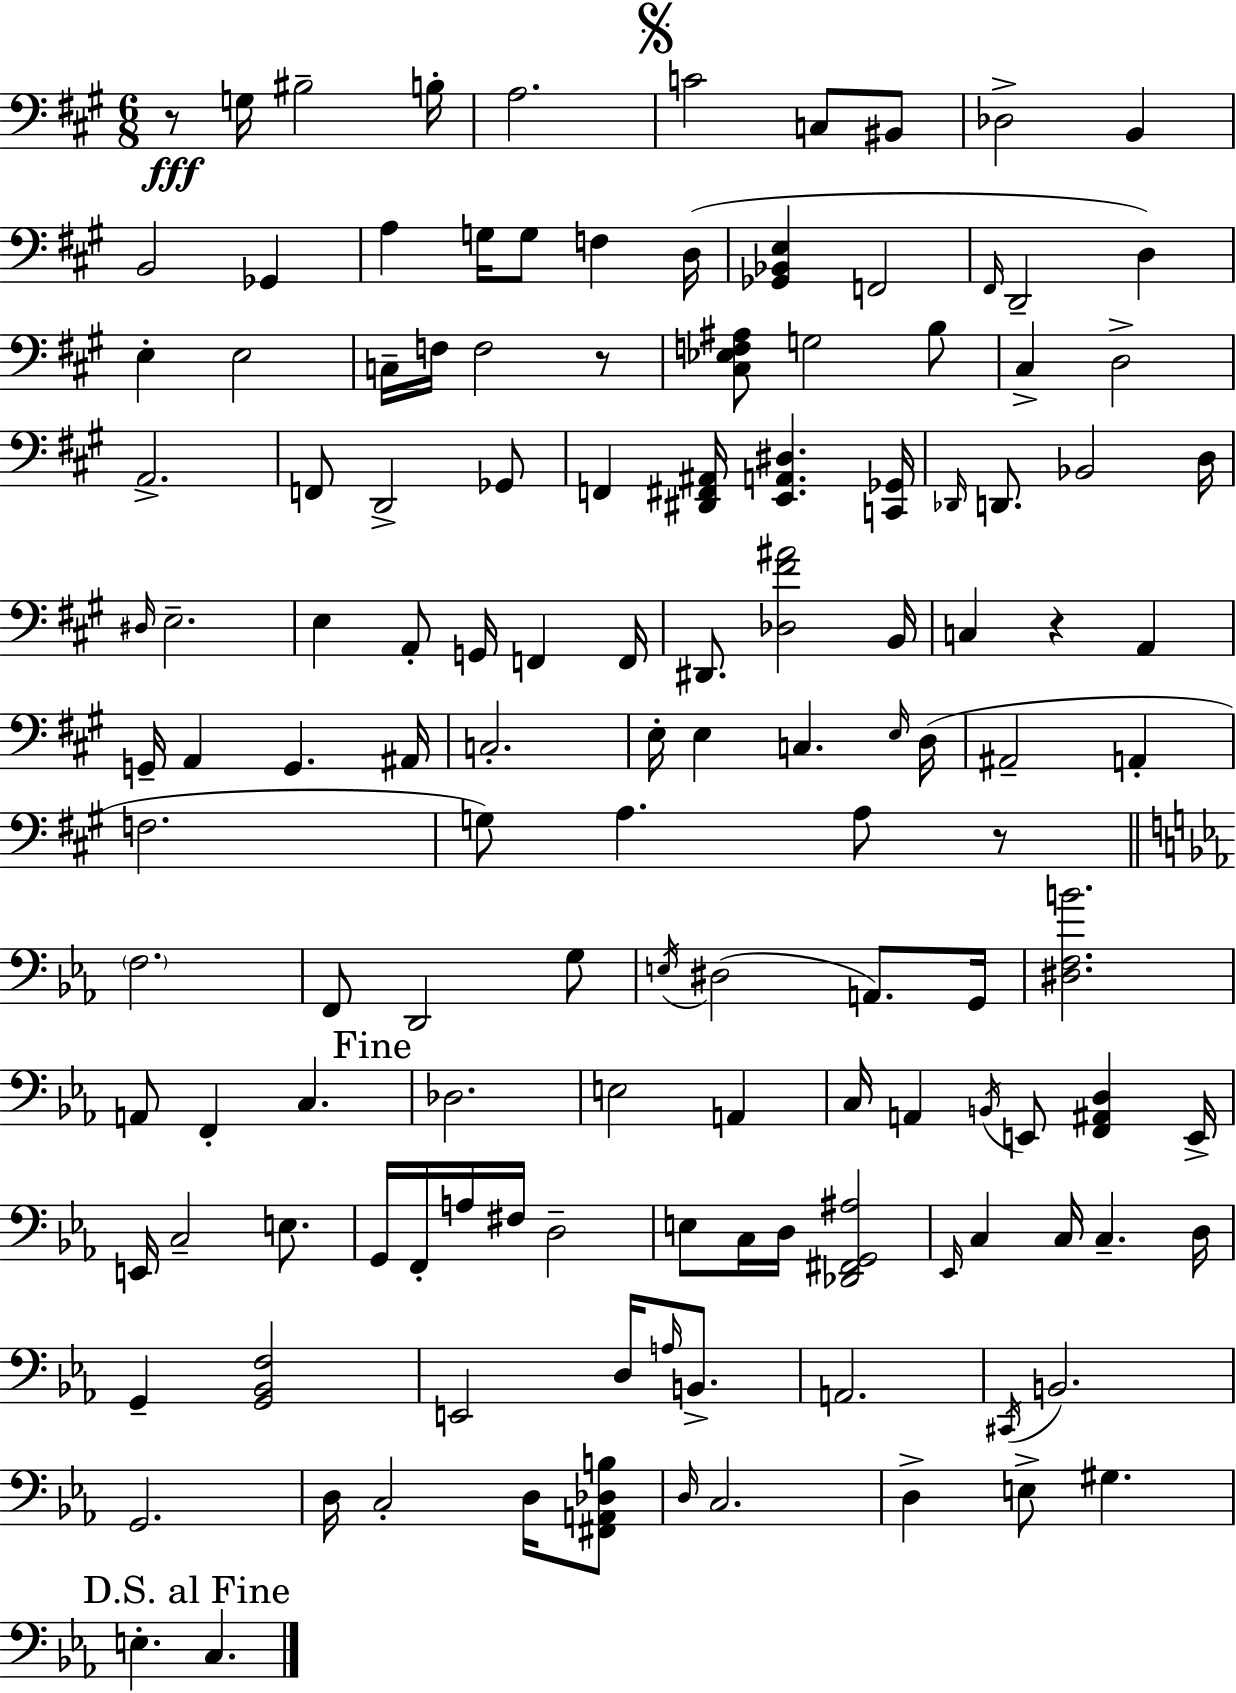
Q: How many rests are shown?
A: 4